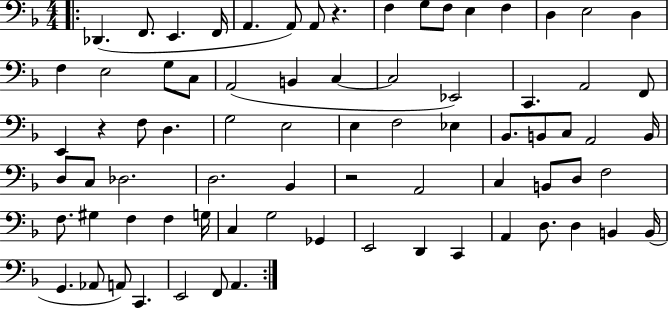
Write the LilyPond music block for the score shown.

{
  \clef bass
  \numericTimeSignature
  \time 4/4
  \key f \major
  \repeat volta 2 { \bar ".|:" des,4.( f,8. e,4. f,16 | a,4. a,8) a,8 r4. | f4 g8 f8 e4 f4 | d4 e2 d4 | \break f4 e2 g8 c8 | a,2( b,4 c4~ | c2 ees,2) | c,4. a,2 f,8 | \break e,4 r4 f8 d4. | g2 e2 | e4 f2 ees4 | bes,8. b,8 c8 a,2 b,16 | \break d8 c8 des2. | d2. bes,4 | r2 a,2 | c4 b,8 d8 f2 | \break f8. gis4 f4 f4 g16 | c4 g2 ges,4 | e,2 d,4 c,4 | a,4 d8. d4 b,4 b,16( | \break g,4. aes,8 a,8) c,4. | e,2 f,8 a,4. | }
}